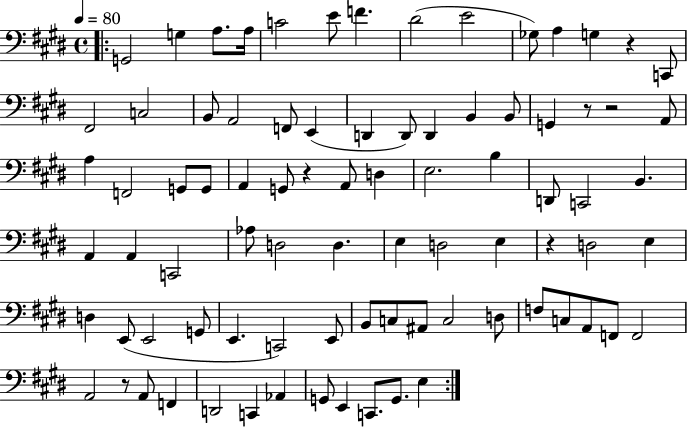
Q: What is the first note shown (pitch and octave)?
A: G2